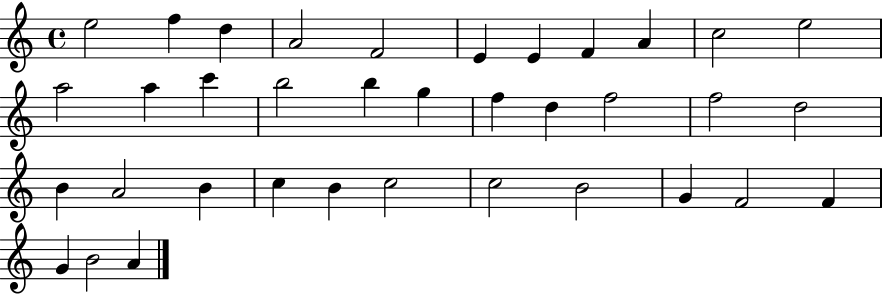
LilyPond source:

{
  \clef treble
  \time 4/4
  \defaultTimeSignature
  \key c \major
  e''2 f''4 d''4 | a'2 f'2 | e'4 e'4 f'4 a'4 | c''2 e''2 | \break a''2 a''4 c'''4 | b''2 b''4 g''4 | f''4 d''4 f''2 | f''2 d''2 | \break b'4 a'2 b'4 | c''4 b'4 c''2 | c''2 b'2 | g'4 f'2 f'4 | \break g'4 b'2 a'4 | \bar "|."
}